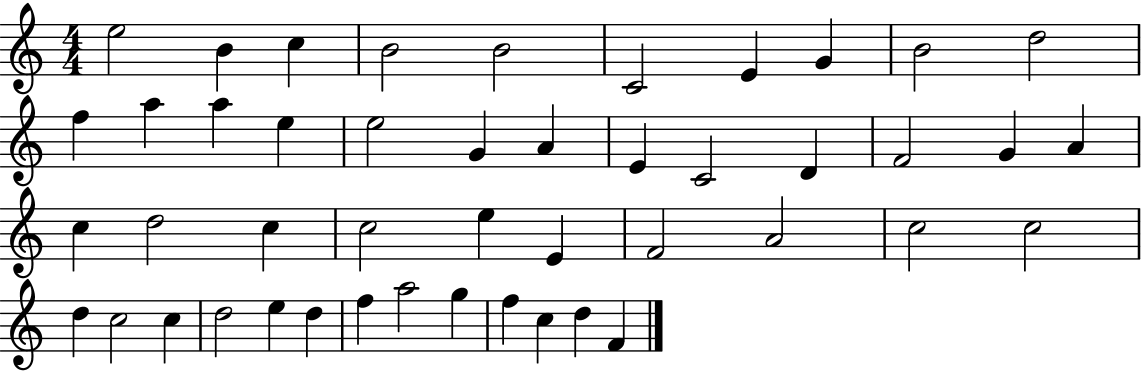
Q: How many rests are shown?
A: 0